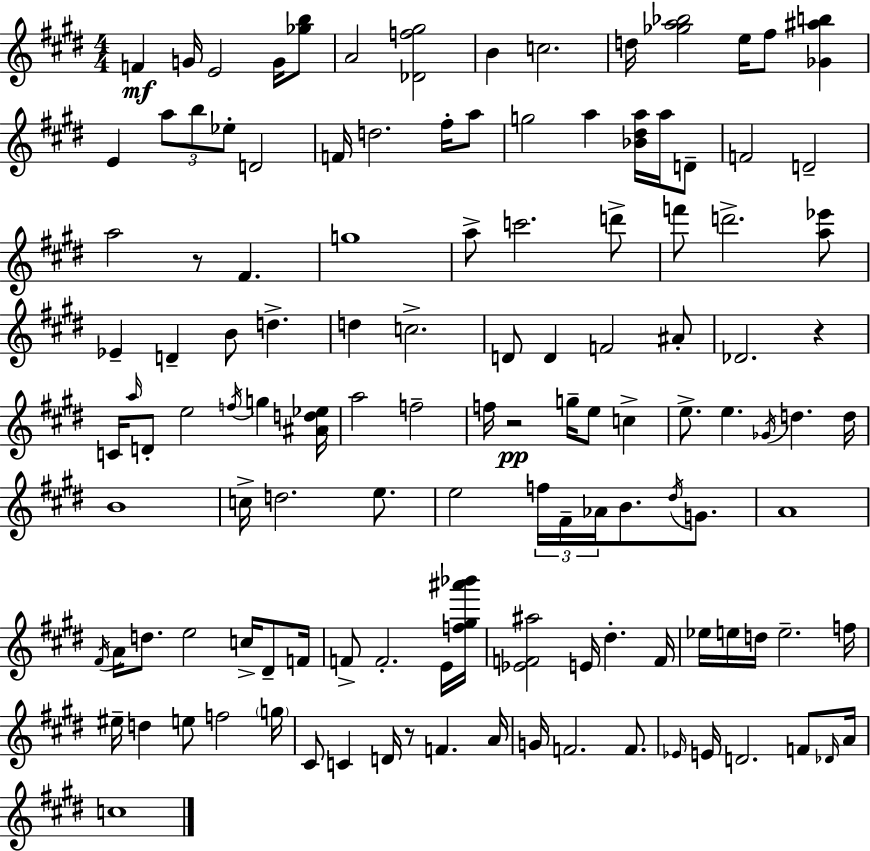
X:1
T:
M:4/4
L:1/8
K:E
!mf!=F2 =G/2 E4 =G/2 [_gb] | A4 [_D=fg]4 | B2 =c6 | =d/2 [_ga_b]4 e/2 f [_G^a=b]2 |
E2 (3a b ._e =D4 | =F/2 =d6 .^f/2 a | =g4 a2 [_Bda]/2 a/2 !tenuto!=D | =F4 !tenuto!=D4 |
a4 z F3 | =g8 | !accent!a =c'6 !accent!=d' | =f' !accent!=d'6 [a_e'] |
!tenuto!_E2 !tenuto!=D2 B !accent!=d3 | =d2 !accent!=c6 | =D =D2 =F4 .^A | _D6 z2 |
=C/2 {a/2} .=D e4 {/=f/2} =g2 [^A=d_e]/2 | a4 !tenuto!=f4 | =f/2 !pp!z4 !tenuto!=g/2 e !accent!=c2 | !accent!e3/2 e3 {/_G/2} =d3 =d/2 |
B8 | !accent!=c/2 =d6 e3/2 | e4 (3=f/2 !tenuto!^F/2 _A/2 B3/2 {/d/2} =G3/2 | A8 |
{/F/2} A/2 =d3/2 e4 !accent!=c/2 !tenuto!^D =F/2 | !accent!=F .=F6 E/2 [=fg^a'_b']/2 | [_E=F^a]4 =E/2 .d3 =F/2 | _e/2 =e/2 =d/2 !tenuto!=e6 =f/2 |
!tenuto!^e/2 =d2 =e =f4 =g/2 | C =C2 =D/2 z =F3 A/2 | =G/2 =F6 =F3/2 | {_E/2} =E/2 =D6 =F {_D/2} A/2 |
=c8 |]